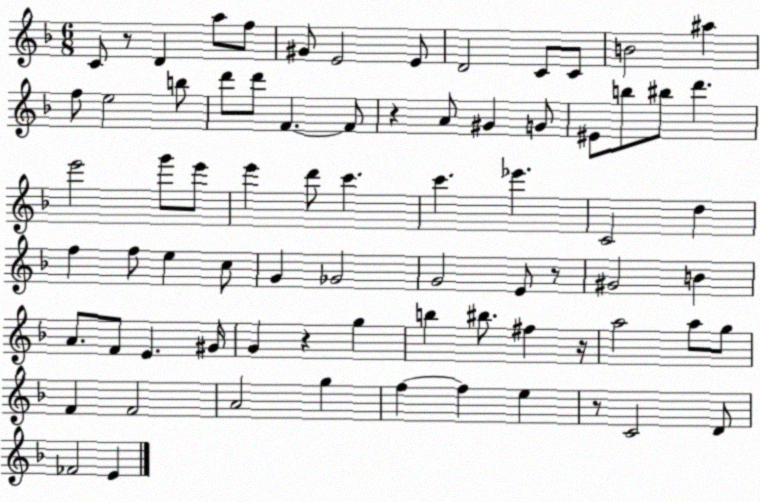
X:1
T:
M:6/8
L:1/8
K:F
C z D2 a f | ^G E4 E | D4 C C | =B4 ^a2 |
f e4 =b | d' d' F3- F | z2 A ^G2 =G | ^E =b ^b d'3 |
e'4 g' e' | e'2 d' c'3 | c'3 _e'3 | C4 d2 |
f2 f e2 c | G2 _G4 | G4 E z | ^G4 =B2 |
A3/2 F E3 ^G/2 | G2 z2 g2 | =b2 ^b3/2 ^f2 z/2 | a4 a g |
F2 F4 | A4 g2 | f2- f2 e2 | z C4 D |
_F4 E2 |]